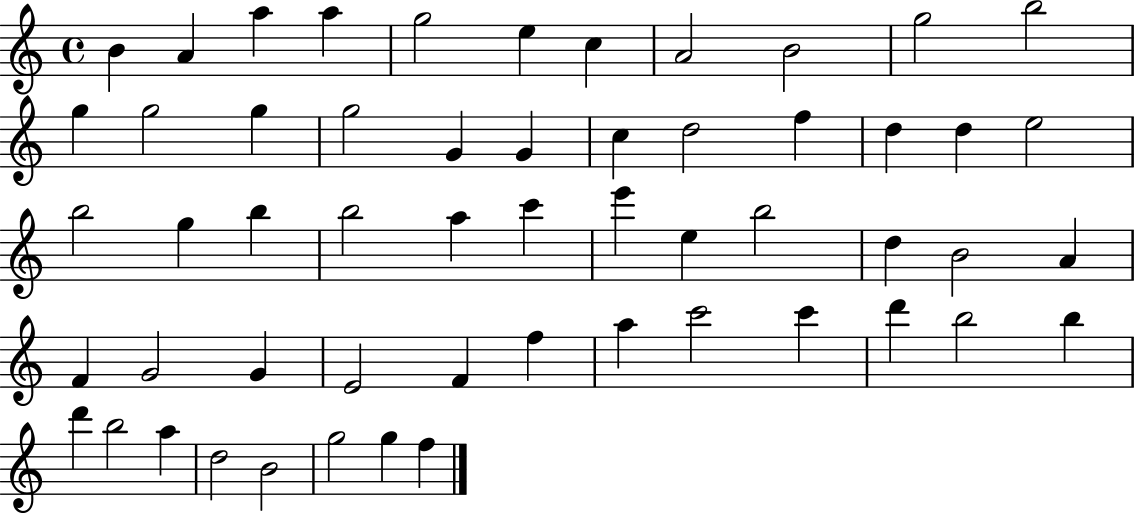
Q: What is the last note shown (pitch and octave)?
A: F5